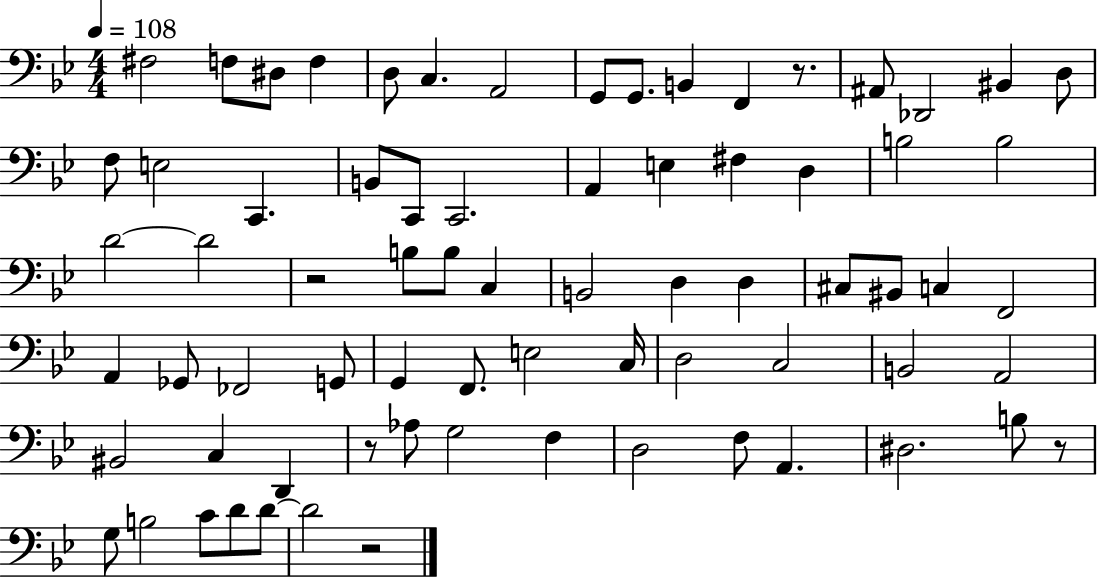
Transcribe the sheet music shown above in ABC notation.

X:1
T:
M:4/4
L:1/8
Q:1/4=108
K:Bb clef=bass
^F,4 =F, ^D, =F,2 | D, C,3 A,,4 | G,, G,,3/2 =B,,2 F,,2 z3/2 | ^A,, _D,,4 ^B,,2 =D, |
F, =E,4 C,,3 | =B,, C,, C,,6 | A,,2 =E,2 ^F,2 D,2 | =B,4 =B,4 |
D4- D4 | z4 =B, =B, C,2 | =B,,4 D,2 D,2 | ^C, ^B,, =C,2 F,,4 |
A,,2 _G,, _F,,4 =G,, | G,,2 F,,3/2 =E,4 C,/2 | D,4 C,4 | =B,,4 A,,4 |
^B,,4 C,2 D,,2 | z _A, G,4 F,2 | D,4 F, A,,3 | ^D,6 =B, z |
G, =B,4 C D D- | D4 z4 |]